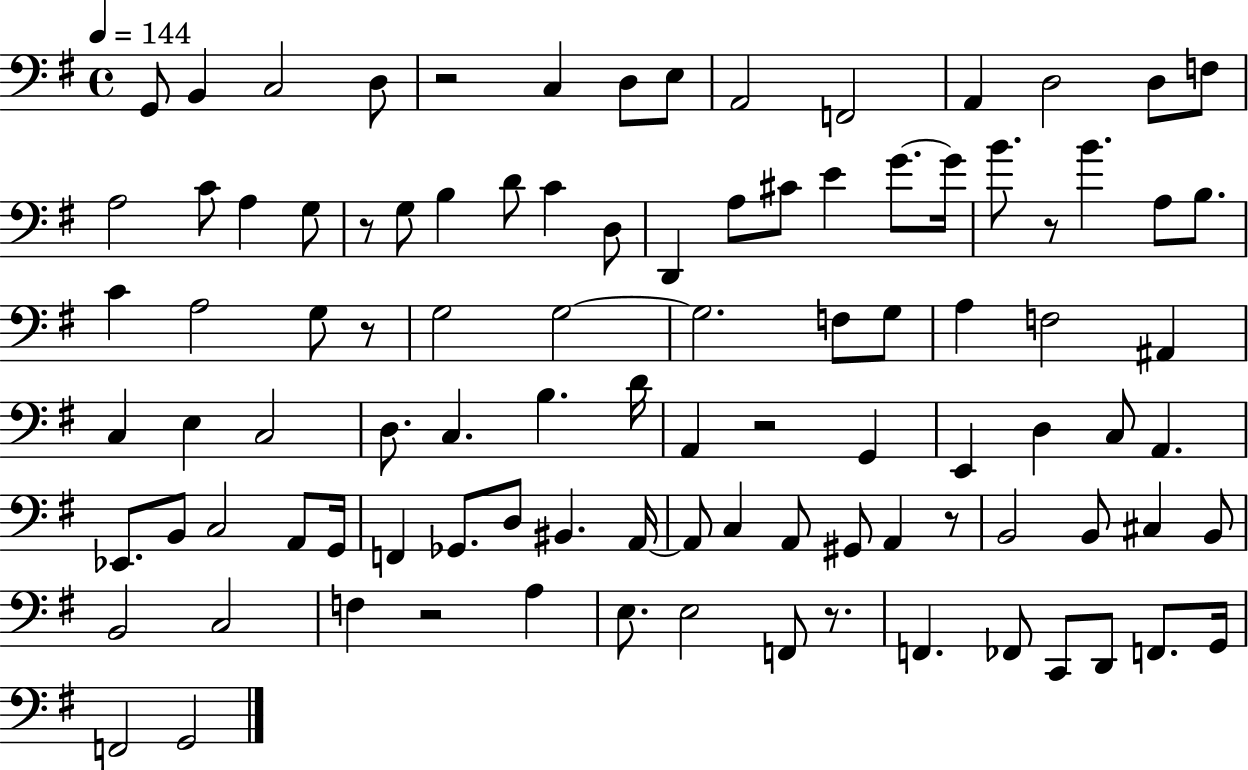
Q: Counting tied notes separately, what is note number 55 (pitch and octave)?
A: C3